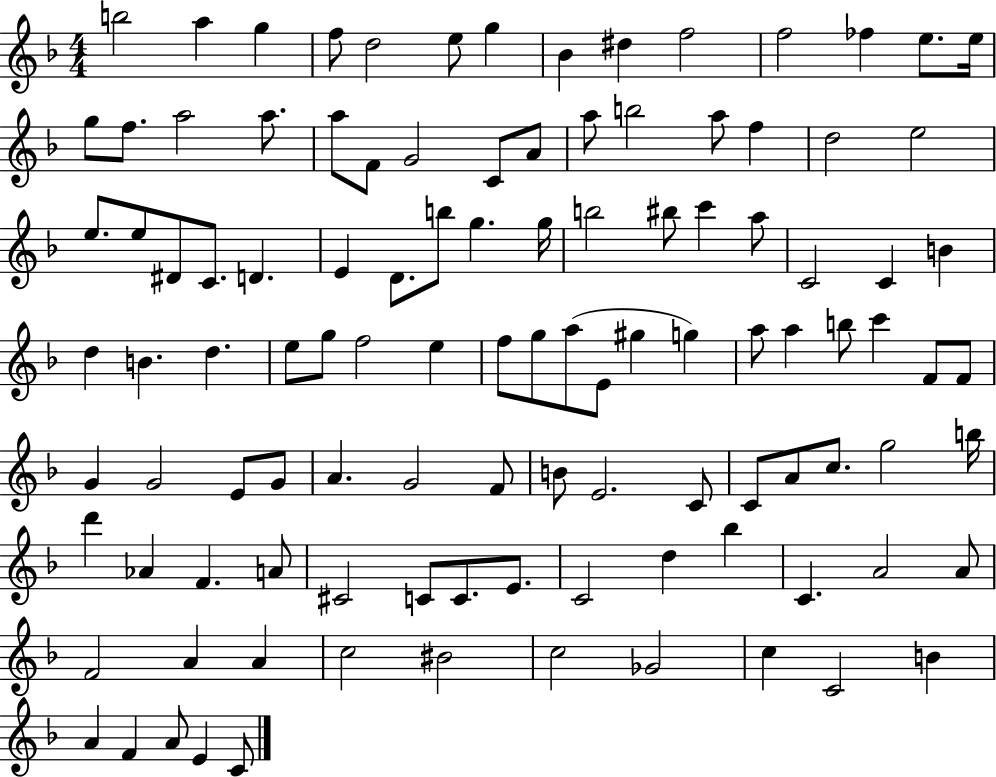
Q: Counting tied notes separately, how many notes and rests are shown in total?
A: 109